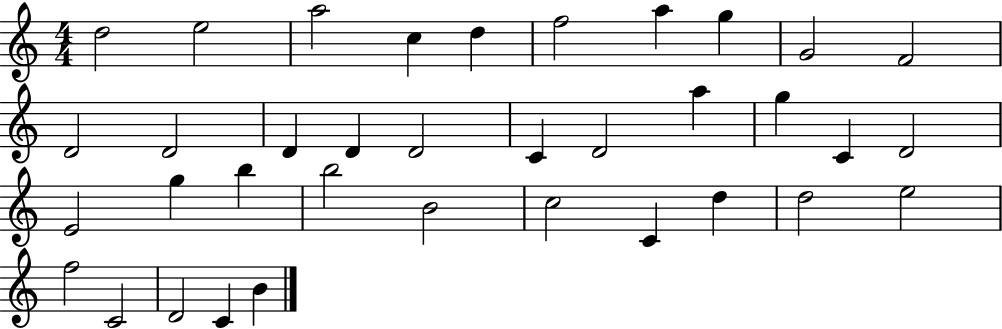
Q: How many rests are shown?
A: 0